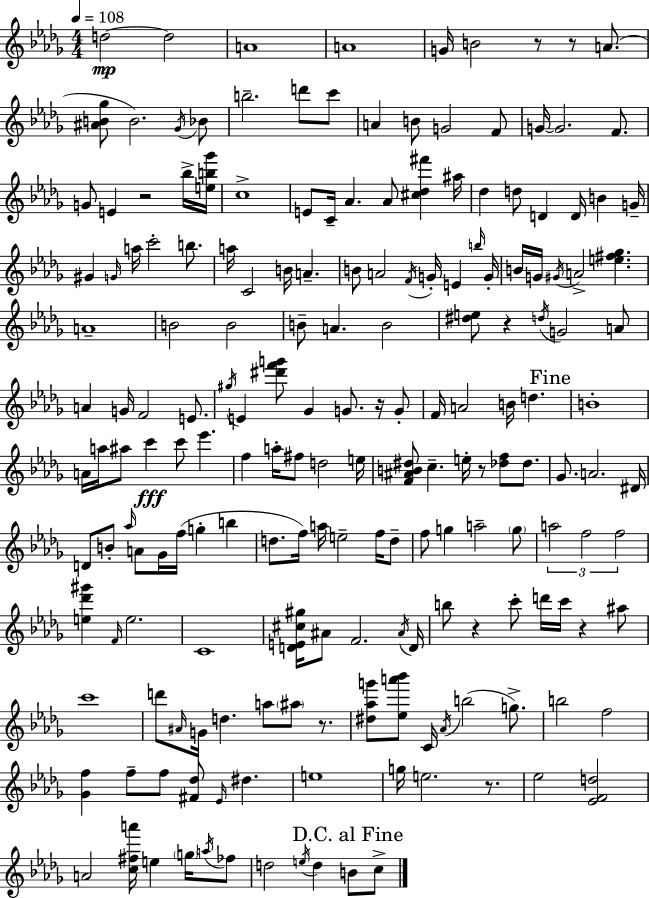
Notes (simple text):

D5/h D5/h A4/w A4/w G4/s B4/h R/e R/e A4/e. [A#4,B4,Gb5]/e B4/h. {Gb4/s} Bb4/e B5/h. D6/e C6/e A4/q B4/e G4/h F4/e G4/s G4/h. F4/e. G4/e E4/q R/h Bb5/s [E5,B5,Gb6]/s C5/w E4/e C4/s Ab4/q. Ab4/e [C#5,Db5,F#6]/q A#5/s Db5/q D5/e D4/q D4/s B4/q G4/s G#4/q {G4/s} A5/s C6/h B5/e. A5/s C4/h B4/s A4/q. B4/e A4/h {F4/s} G4/s E4/q {B5/s} G4/s B4/s G4/s {G#4/s} A4/h [E5,F#5,Gb5]/q. A4/w B4/h B4/h B4/e A4/q. B4/h [D#5,E5]/e R/q {D5/s} G4/h A4/e A4/q G4/s F4/h E4/e. {G#5/s} E4/q [D#6,F6,G6]/e Gb4/q G4/e. R/s G4/e F4/s A4/h B4/s D5/q. B4/w A4/s A5/s A#5/e C6/q C6/e Eb6/q. F5/q A5/s F#5/e D5/h E5/s [F4,A#4,B4,D#5]/e C5/q. E5/s R/e [Db5,F5]/e Db5/e. Gb4/e. A4/h. D#4/s D4/e B4/e {Ab5/s} A4/e Gb4/s F5/s G5/q B5/q D5/e. F5/s A5/s E5/h F5/s D5/e F5/e G5/q A5/h G5/e 3(A5/h F5/h F5/h) [E5,Db6,G#6]/q {F4/s} E5/h. C4/w [D4,E4,C#5,G#5]/s A#4/e F4/h. {A#4/s} D4/s B5/e R/q C6/e D6/s C6/s R/q A#5/e C6/w D6/e {A#4/s} G4/s D5/q. A5/e A#5/e R/e. [D#5,Ab5,G6]/e [Eb5,A6,Bb6]/e C4/s {Ab4/s} B5/h G5/e. B5/h F5/h [Gb4,F5]/q F5/e F5/e [F#4,Db5]/e {Eb4/s} D#5/q. E5/w G5/s E5/h. R/e. Eb5/h [Eb4,F4,D5]/h A4/h [C5,F#5,A6]/s E5/q G5/s {A5/s} Fb5/e D5/h {E5/s} D5/q B4/e C5/e